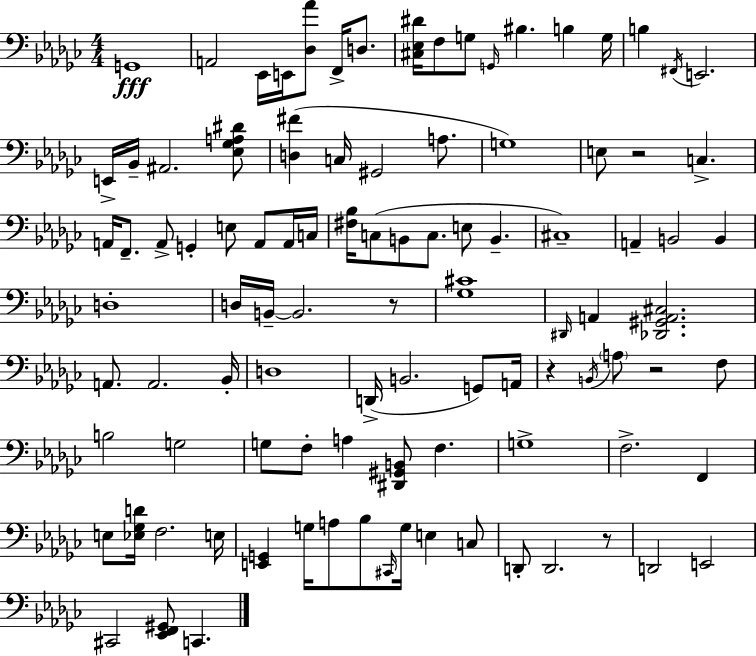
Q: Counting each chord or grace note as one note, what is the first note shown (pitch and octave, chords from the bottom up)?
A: G2